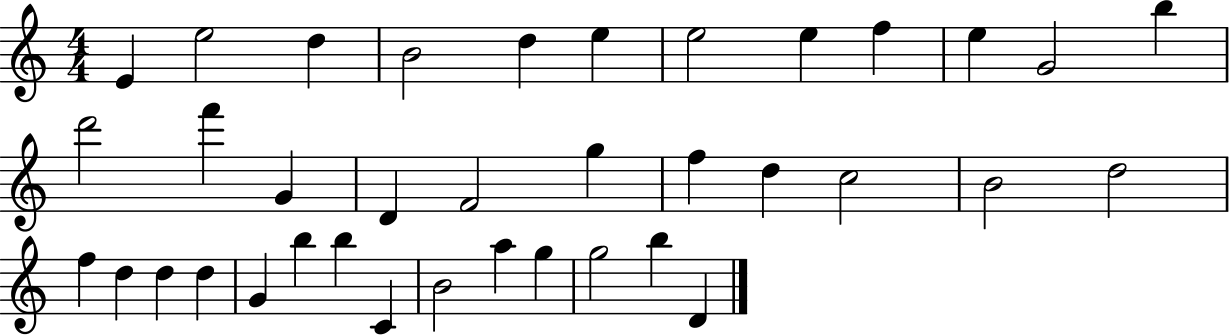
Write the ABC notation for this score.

X:1
T:
M:4/4
L:1/8
K:C
E2 e4 d2 | B4 d2 e2 | e4 e2 f2 | e2 G4 b2 |
d'4 f'2 G2 | D2 F4 g2 | f2 d2 c4 | B4 d4 |
f2 d2 d2 d2 | G2 b2 b2 C2 | B4 a2 g2 | g4 b2 D2 |]